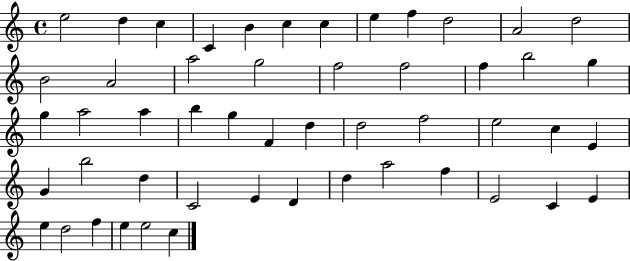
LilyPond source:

{
  \clef treble
  \time 4/4
  \defaultTimeSignature
  \key c \major
  e''2 d''4 c''4 | c'4 b'4 c''4 c''4 | e''4 f''4 d''2 | a'2 d''2 | \break b'2 a'2 | a''2 g''2 | f''2 f''2 | f''4 b''2 g''4 | \break g''4 a''2 a''4 | b''4 g''4 f'4 d''4 | d''2 f''2 | e''2 c''4 e'4 | \break g'4 b''2 d''4 | c'2 e'4 d'4 | d''4 a''2 f''4 | e'2 c'4 e'4 | \break e''4 d''2 f''4 | e''4 e''2 c''4 | \bar "|."
}